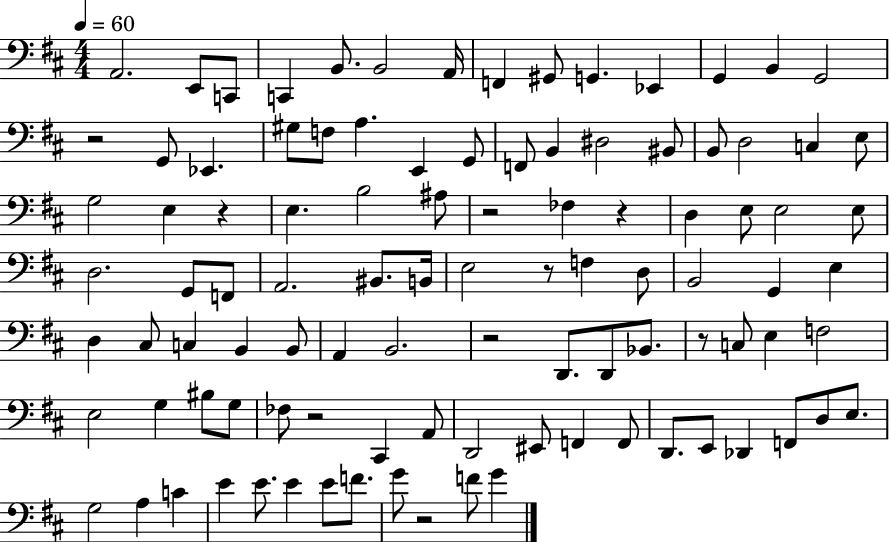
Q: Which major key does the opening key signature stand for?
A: D major